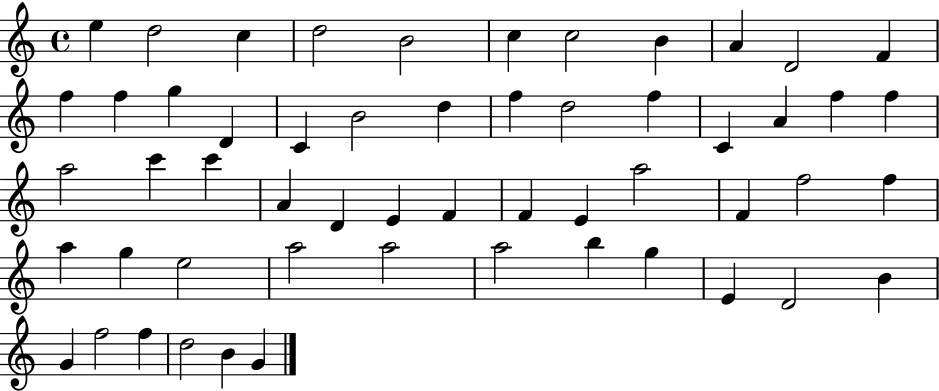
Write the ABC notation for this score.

X:1
T:
M:C
L:1/8
K:C
e2 d4 c2 | d4 B4 | c2 c4 B2 | A2 D4 F2 |
f2 f2 g2 D2 | C2 B4 d2 | f2 d4 f2 | C2 A2 f2 f2 |
a4 c'2 c'2 | A2 D2 E2 F2 | F2 E2 a4 | F2 f4 f2 |
a2 g2 e4 | a4 a4 | a4 b2 g2 | E2 D4 B2 |
G2 f4 f2 | d4 B2 G2 |]